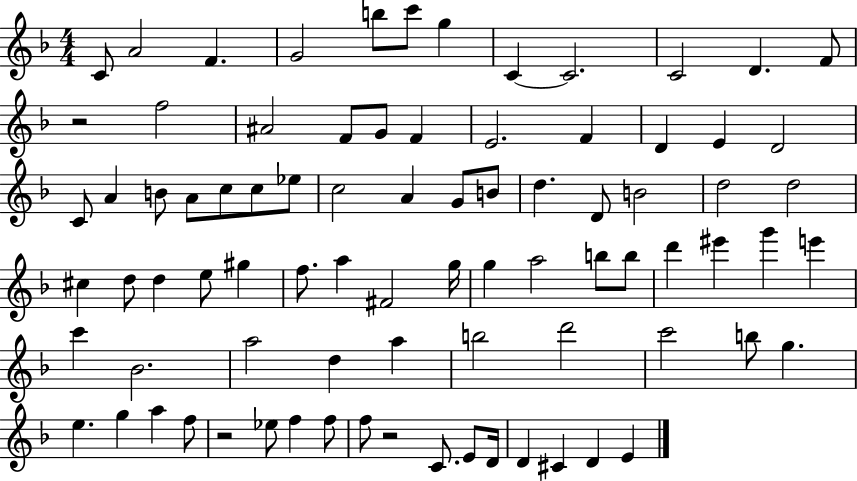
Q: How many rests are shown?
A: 3